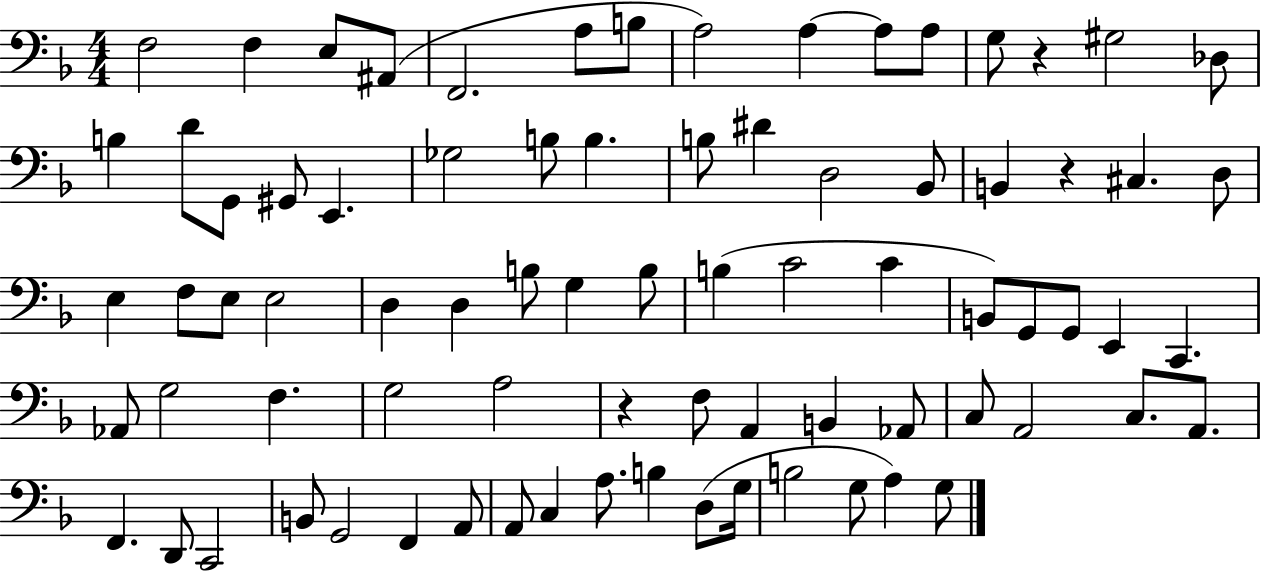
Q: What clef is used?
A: bass